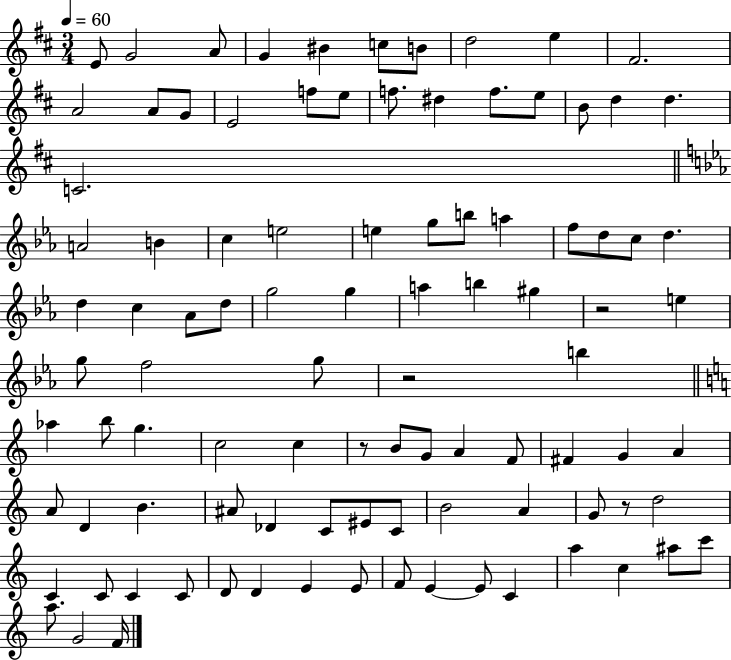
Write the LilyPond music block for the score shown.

{
  \clef treble
  \numericTimeSignature
  \time 3/4
  \key d \major
  \tempo 4 = 60
  e'8 g'2 a'8 | g'4 bis'4 c''8 b'8 | d''2 e''4 | fis'2. | \break a'2 a'8 g'8 | e'2 f''8 e''8 | f''8. dis''4 f''8. e''8 | b'8 d''4 d''4. | \break c'2. | \bar "||" \break \key ees \major a'2 b'4 | c''4 e''2 | e''4 g''8 b''8 a''4 | f''8 d''8 c''8 d''4. | \break d''4 c''4 aes'8 d''8 | g''2 g''4 | a''4 b''4 gis''4 | r2 e''4 | \break g''8 f''2 g''8 | r2 b''4 | \bar "||" \break \key c \major aes''4 b''8 g''4. | c''2 c''4 | r8 b'8 g'8 a'4 f'8 | fis'4 g'4 a'4 | \break a'8 d'4 b'4. | ais'8 des'4 c'8 eis'8 c'8 | b'2 a'4 | g'8 r8 d''2 | \break c'4 c'8 c'4 c'8 | d'8 d'4 e'4 e'8 | f'8 e'4~ e'8 c'4 | a''4 c''4 ais''8 c'''8 | \break a''8. g'2 f'16 | \bar "|."
}